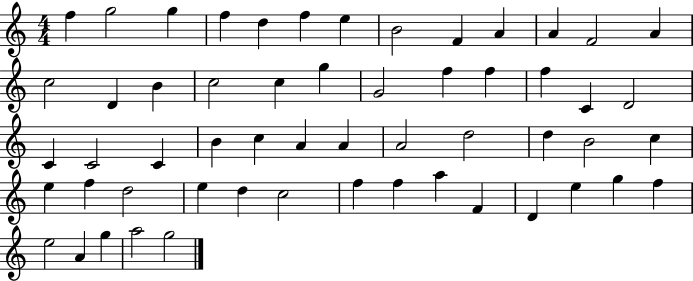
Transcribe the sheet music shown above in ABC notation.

X:1
T:
M:4/4
L:1/8
K:C
f2 g4 g2 | f2 d2 f2 e2 | B4 F2 A2 | A2 F4 A2 |
c4 D2 B2 | c4 c2 g2 | G4 f2 f2 | f2 C2 D4 |
C2 C4 C2 | B2 c2 A2 A2 | A4 d4 | d2 B4 c2 |
e2 f2 d4 | e2 d2 c4 | f2 f2 a2 F2 | D2 e2 g2 f2 |
e4 A2 g2 | a4 g4 |]